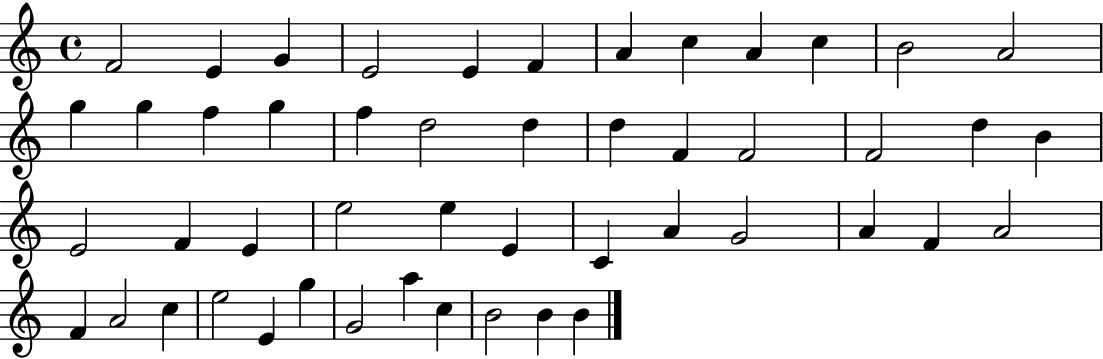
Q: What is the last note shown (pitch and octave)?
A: B4